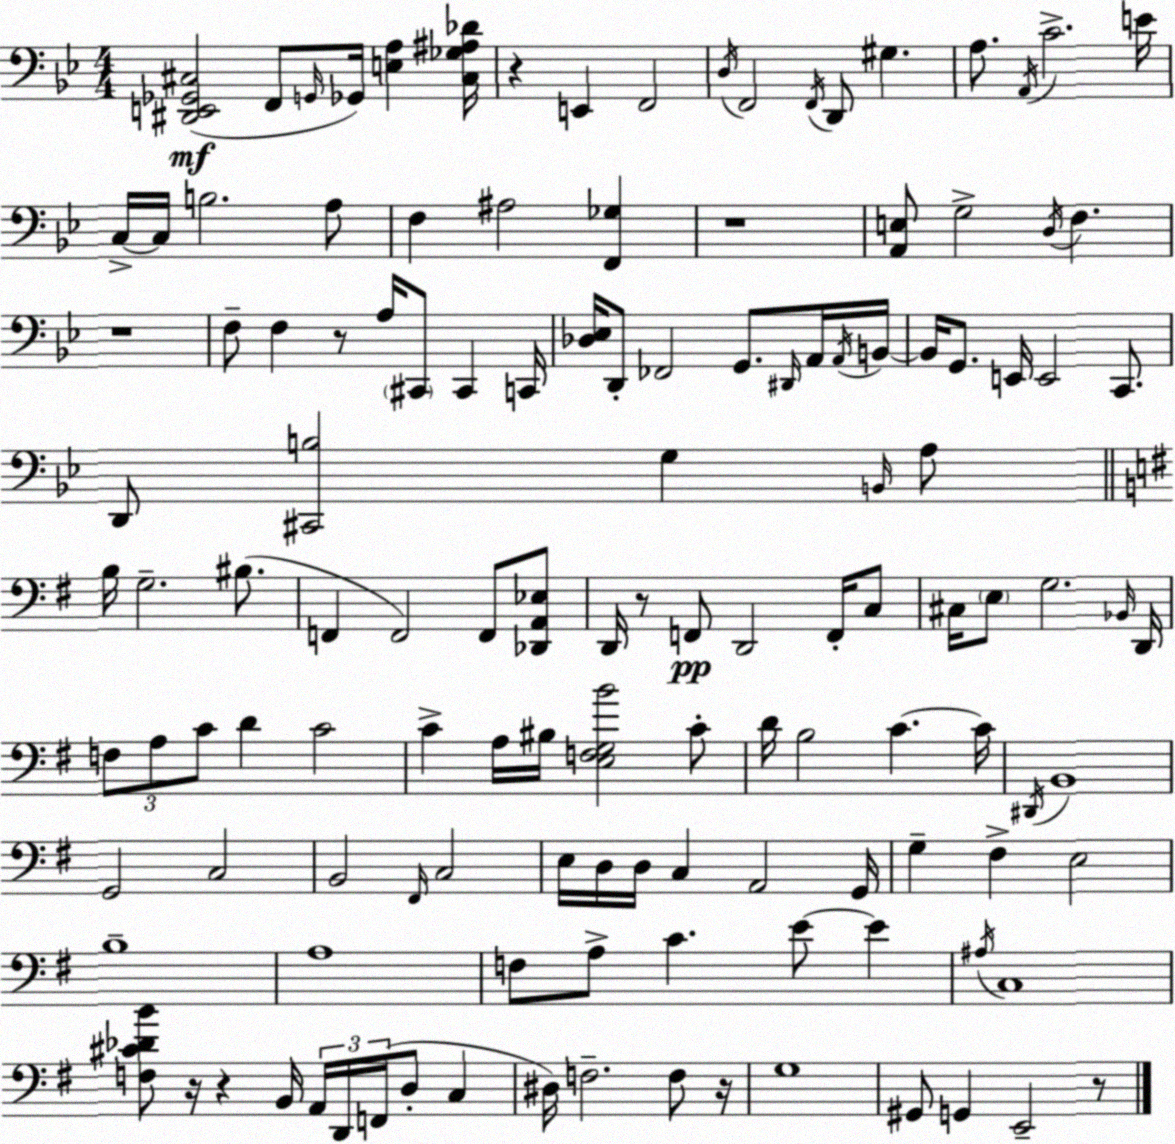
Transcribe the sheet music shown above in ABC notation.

X:1
T:
M:4/4
L:1/8
K:Bb clef=bass
(!mf![^D,,=E,,_G,,^C,]4 F,, {=G,,/2} _G,,/2) [=E,A,]2 [^C,_G,^A,_D]/2 | z2 =E,,2 F,,4 | {/D,/2} F,,4 {/F,,/2} D,, ^G,3 | A,3/2 {/A,,/2} !accent!C6 =E/2 |
!accent!C,/2- C,/2 =B,6 A, | F,2 ^A,4 [F,,_G,]2 | z8 | [A,,=E,] !accent!G,4 {/D,/2} F,3 |
z8 | !tenuto!F, F,2 z A,/2 ^C,, ^C,,2 =C,,/2 | [_D,E,]/2 .=D,, _F,,4 G,,3/2 {^D,,/2} A,,/2 {/A,,/2} =B,,/2- | =B,,/2 G,,3/2 =E,,/2 =E,,4 C,,3/2 |
D,, [^C,,=B,]4 G,2 {=B,,/2} A, ||
K:G clef=bass
B,/2 !tenuto!G,6 (^B,3/2 | =F,,2 =F,,4) =F,, [_D,,A,,_E,] | D,,/2 z !pp!=F,, D,,4 .=F,,/2 C, | ^C,/2 E, G,6 {_B,,/2} D,,/2 |
(3=F, A, C D2 C4 | !accent!C2 A,/2 ^B,/2 [E,=F,G,=B]4 .C | D/2 B,4 C3- C/2 | {/^D,,/2} B,,8 |
G,,4 C,4 | B,,4 {F,,/2} C,4 | E,/2 D,/2 D,/2 C,2 A,,4 G,,/2 | !tenuto!G,2 !accent!F,2 E,4 |
!tenuto!B,8 | A,8 | =F, !accent!A, C3 E- E2 | {/^A,/2} C,8 |
[=F,^C_DB] z/2 z2 B,,/2 (3A,,/2 =D,,/2 (=F,,/2 .=D, =C,2 | ^D,/2) !tenuto!=F,6 =F, z/2 | G,8 | ^G,, =G,,2 !tenuto!E,,4 z |]